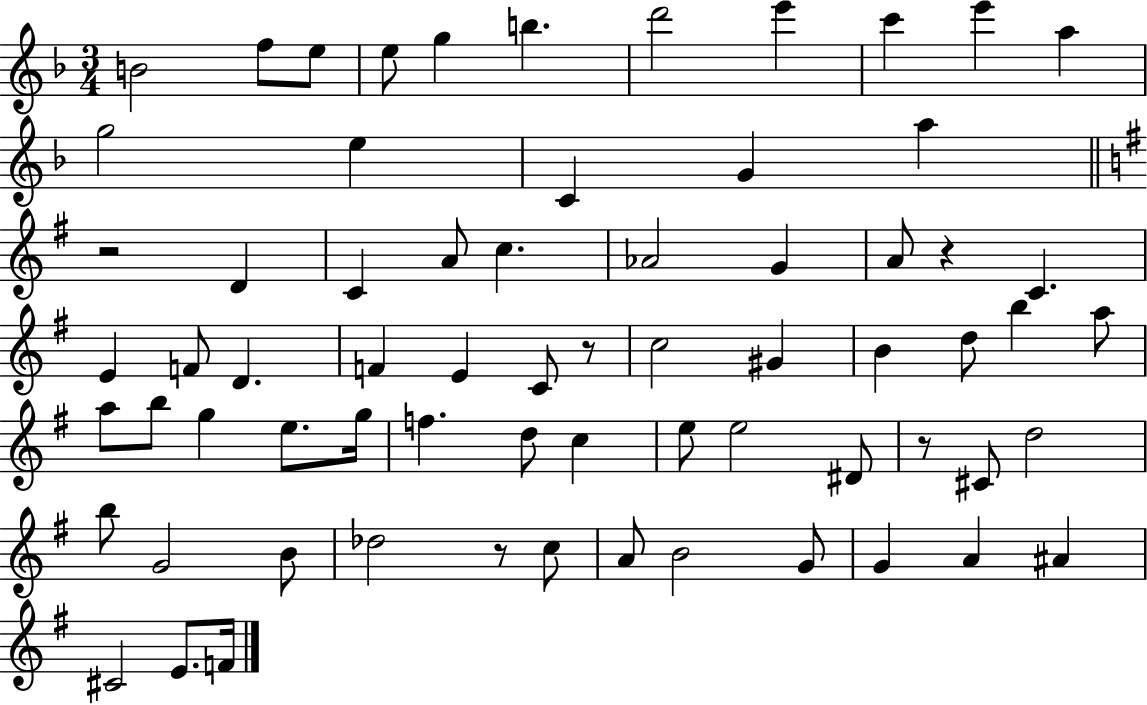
{
  \clef treble
  \numericTimeSignature
  \time 3/4
  \key f \major
  b'2 f''8 e''8 | e''8 g''4 b''4. | d'''2 e'''4 | c'''4 e'''4 a''4 | \break g''2 e''4 | c'4 g'4 a''4 | \bar "||" \break \key e \minor r2 d'4 | c'4 a'8 c''4. | aes'2 g'4 | a'8 r4 c'4. | \break e'4 f'8 d'4. | f'4 e'4 c'8 r8 | c''2 gis'4 | b'4 d''8 b''4 a''8 | \break a''8 b''8 g''4 e''8. g''16 | f''4. d''8 c''4 | e''8 e''2 dis'8 | r8 cis'8 d''2 | \break b''8 g'2 b'8 | des''2 r8 c''8 | a'8 b'2 g'8 | g'4 a'4 ais'4 | \break cis'2 e'8. f'16 | \bar "|."
}